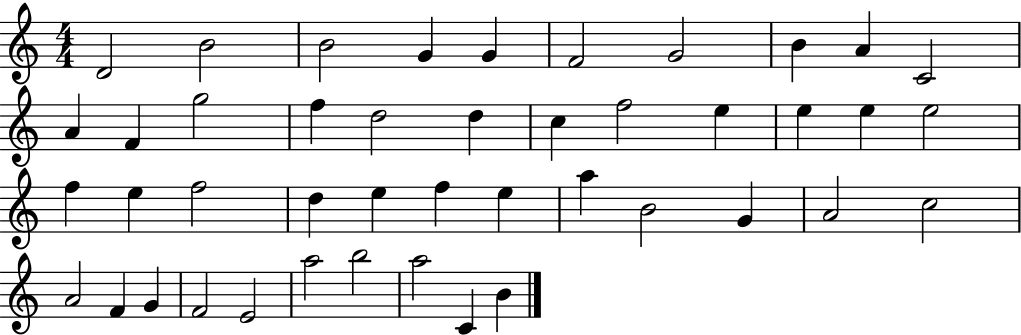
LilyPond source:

{
  \clef treble
  \numericTimeSignature
  \time 4/4
  \key c \major
  d'2 b'2 | b'2 g'4 g'4 | f'2 g'2 | b'4 a'4 c'2 | \break a'4 f'4 g''2 | f''4 d''2 d''4 | c''4 f''2 e''4 | e''4 e''4 e''2 | \break f''4 e''4 f''2 | d''4 e''4 f''4 e''4 | a''4 b'2 g'4 | a'2 c''2 | \break a'2 f'4 g'4 | f'2 e'2 | a''2 b''2 | a''2 c'4 b'4 | \break \bar "|."
}